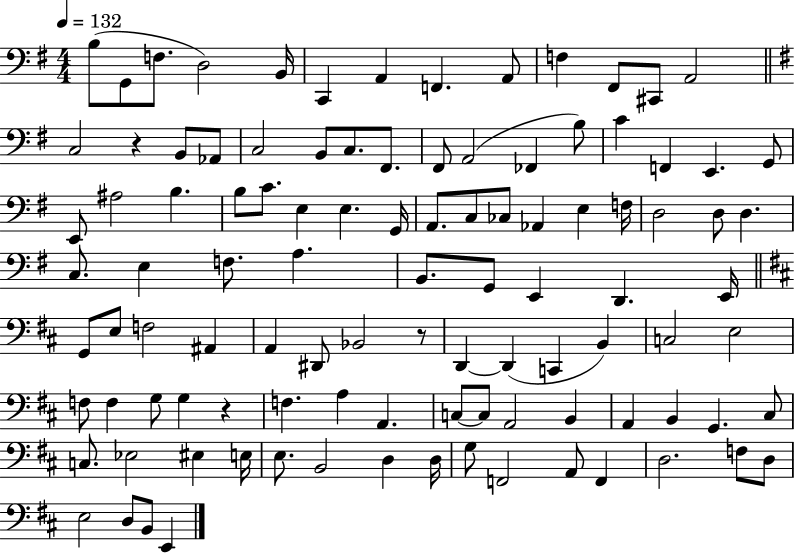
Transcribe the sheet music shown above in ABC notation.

X:1
T:
M:4/4
L:1/8
Q:1/4=132
K:G clef=bass
(B, G,, =F,3/2 D,4) B,,/2 | C,,2 A,,2 =F,,3 A,, | =F,2 ^F,, ^C,, A,,4 ||
K:Em clef=bass
C,4 z2 B,, _A,, | C,4 B,, C,3/2 F,,3/2 | F,, (A,,4 _F,,2 B,) | C2 =F,,2 E,,3 G,, |
E,, ^A,4 B,3 | B, C3/2 E,2 E,3 G,,/2 | A,,3/2 C, _C, _A,,2 E,2 =F,/2 | D,4 D, D,3 |
C,3/2 E,2 =F,3/2 A,3 | B,,3/2 G,, E,,2 D,,3 E,,/2 ||
K:Bm clef=bass
G,, E, =F,4 ^A,,2 | A,,2 ^D,, _B,,4 z | D,,2- (D,,2 =C,,2 B,,2) | =C,4 E,4 |
=F, =F,2 G, G,2 z2 | =F,3 A,2 A,,3 | =C,- =C, A,,4 B,,2 | A,,2 B,,2 G,,3 C, |
=C,3/2 _E,4 ^E,2 =E,/2 | E,3/2 B,,4 D,2 D,/2 | G, =F,,4 A,, =F,,2 | D,6 =F, D, |
E,4 D, B,, E,,2 |]